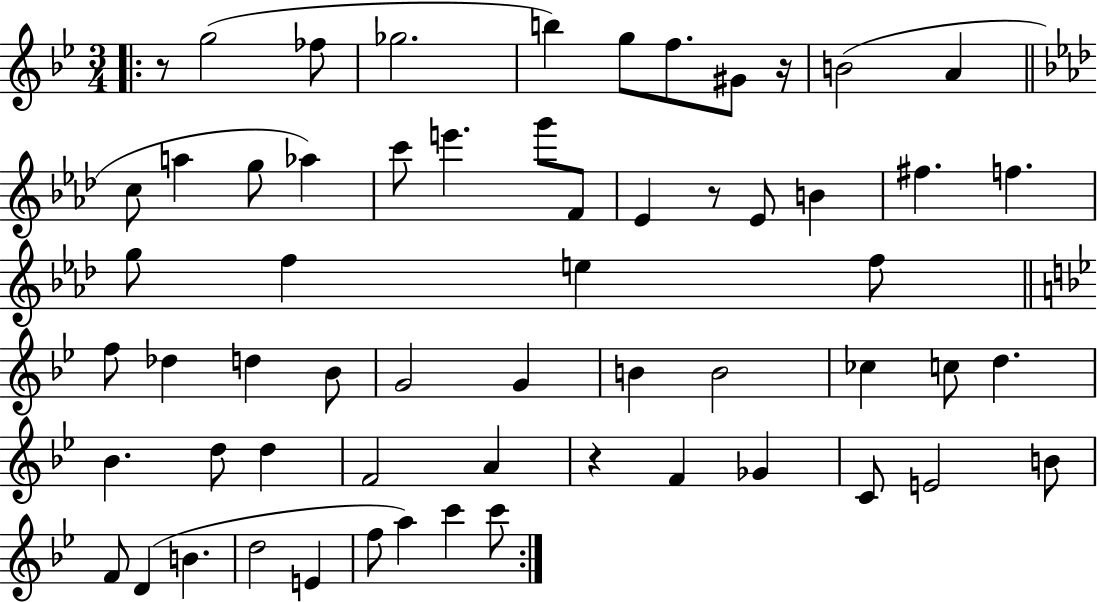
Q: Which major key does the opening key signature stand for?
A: Bb major